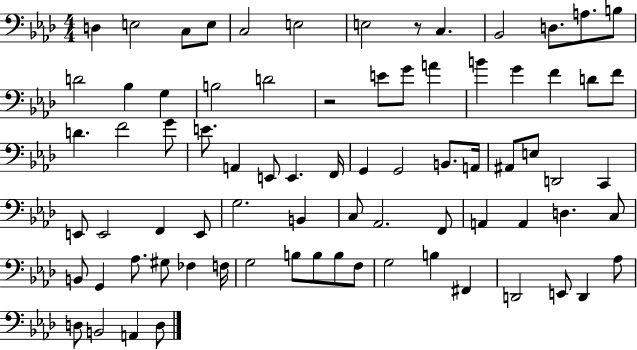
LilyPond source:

{
  \clef bass
  \numericTimeSignature
  \time 4/4
  \key aes \major
  d4 e2 c8 e8 | c2 e2 | e2 r8 c4. | bes,2 d8. a8. b8 | \break d'2 bes4 g4 | b2 d'2 | r2 e'8 g'8 a'4 | b'4 g'4 f'4 d'8 f'8 | \break d'4. f'2 g'8 | e'8. a,4 e,8 e,4. f,16 | g,4 g,2 b,8. a,16 | ais,8 e8 d,2 c,4 | \break e,8 e,2 f,4 e,8 | g2. b,4 | c8 aes,2. f,8 | a,4 a,4 d4. c8 | \break b,8 g,4 aes8. gis8 fes4 f16 | g2 b8 b8 b8 f8 | g2 b4 fis,4 | d,2 e,8 d,4 aes8 | \break d8 b,2 a,4 d8 | \bar "|."
}